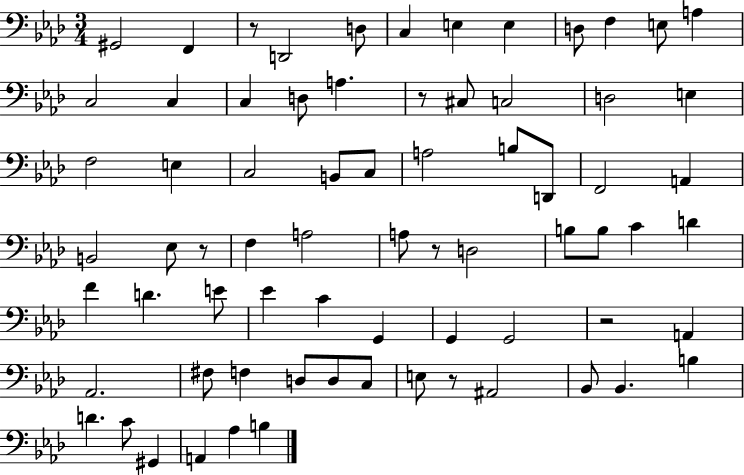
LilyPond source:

{
  \clef bass
  \numericTimeSignature
  \time 3/4
  \key aes \major
  gis,2 f,4 | r8 d,2 d8 | c4 e4 e4 | d8 f4 e8 a4 | \break c2 c4 | c4 d8 a4. | r8 cis8 c2 | d2 e4 | \break f2 e4 | c2 b,8 c8 | a2 b8 d,8 | f,2 a,4 | \break b,2 ees8 r8 | f4 a2 | a8 r8 d2 | b8 b8 c'4 d'4 | \break f'4 d'4. e'8 | ees'4 c'4 g,4 | g,4 g,2 | r2 a,4 | \break aes,2. | fis8 f4 d8 d8 c8 | e8 r8 ais,2 | bes,8 bes,4. b4 | \break d'4. c'8 gis,4 | a,4 aes4 b4 | \bar "|."
}